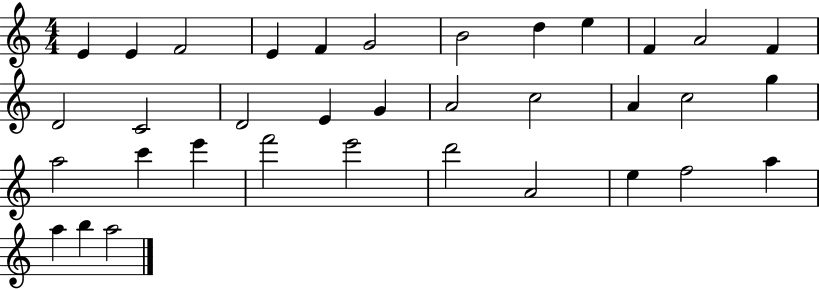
X:1
T:
M:4/4
L:1/8
K:C
E2 E2 F4 | E2 F2 G4 | B4 d2 e2 | F2 A4 F2 |
D4 C4 | D4 E2 G2 | A4 c4 | A2 c4 g2 |
a4 c'2 e'2 | f'4 e'4 | d'4 A4 | e2 f4 a2 |
a2 b2 a4 |]